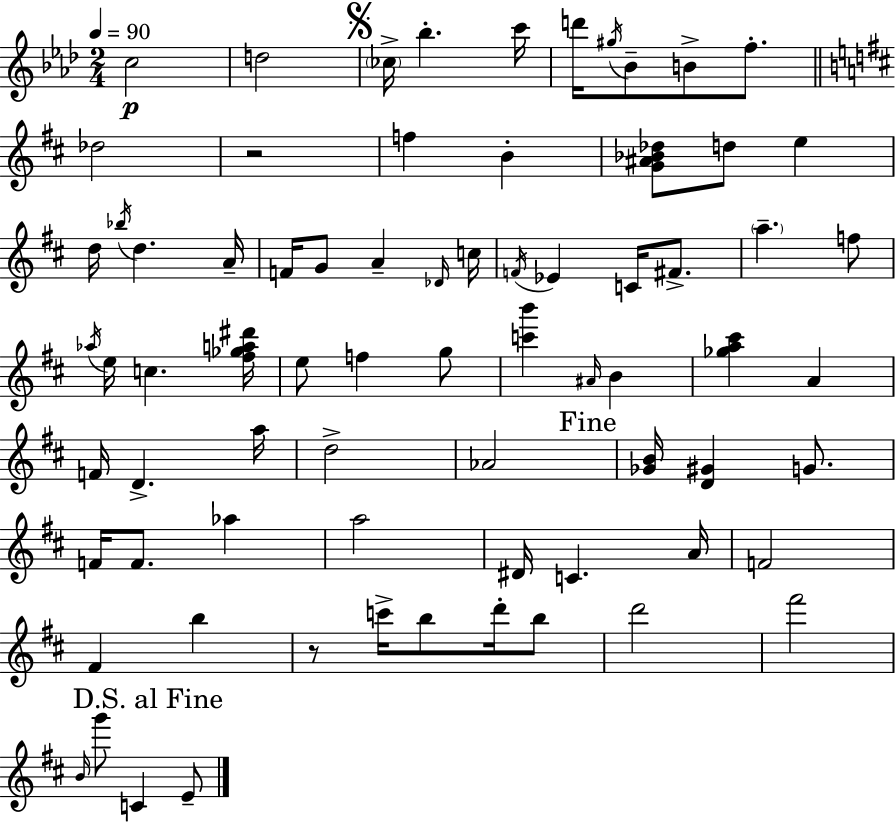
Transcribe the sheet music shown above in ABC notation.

X:1
T:
M:2/4
L:1/8
Q:1/4=90
K:Fm
!p!c4 | =d4 !segno!| !accent!_c/2 .b3 =c'/2 | =d'/2 {/^g/2} !tenuto!B !accent!=B .f3/2 ||
K:D
_d4 | z4 | =f2 .B2 | [G^A_B_d] =d e2 |
d/2 {/_b/2} d3 !tenuto!A/2 | =F/2 G !tenuto!A2 {_D/2} =c/2 | {/=F/2} _E2 =C/2 !accent!^F3/2 | !tenuto!a3 =f |
{/_a/2} e/2 =c3 [f_g=a^d']/2 | e =f2 g | [=c'b']2 {^A/2} B2 | [_gac']2 A2 |
=F/2 !accent!D3 a/2 | !accent!d4 | _A4 "^Fine"| [_GB]/2 [D^G]2 =G3/2 |
=F/2 =F3/2 _a2 | a4 | ^D/2 =C3 A/2 | =F4 |
F2 b2 | z !accent!=c'/2 b .d'/2 b | d'4 | f'4 |
{B/2} g' =C2 !tenuto!E "^D.S. al Fine"|]